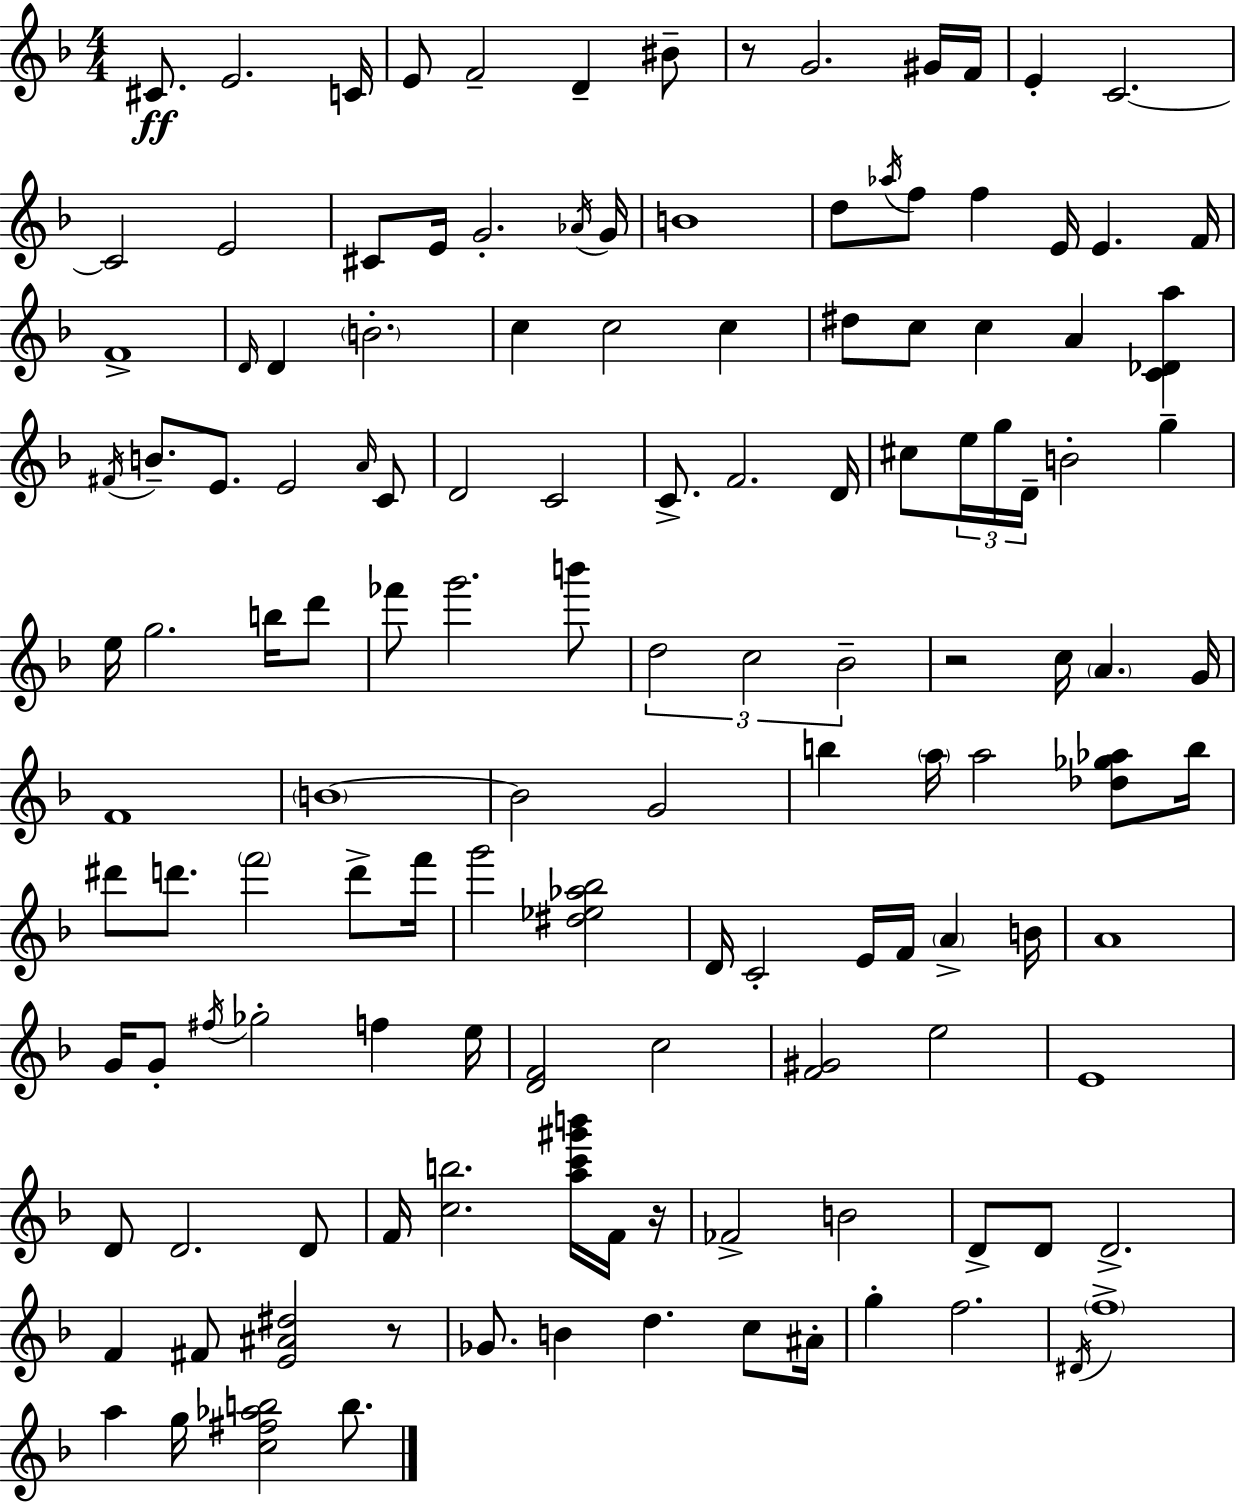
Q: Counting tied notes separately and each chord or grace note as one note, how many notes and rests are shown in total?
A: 135